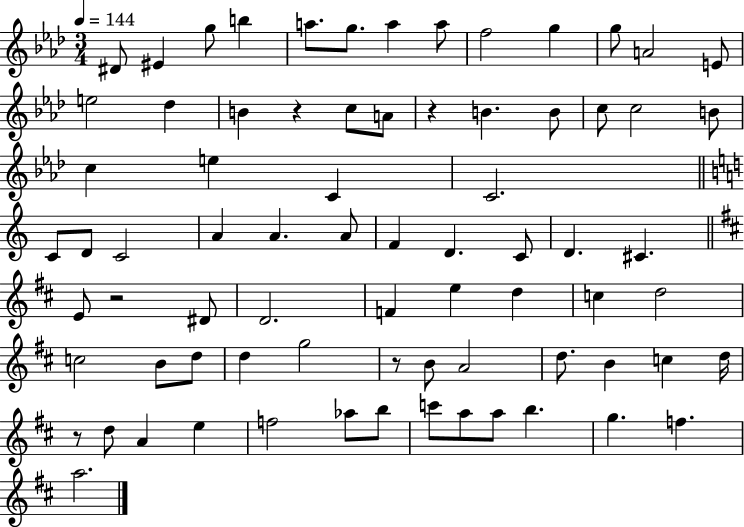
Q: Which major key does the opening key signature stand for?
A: Ab major